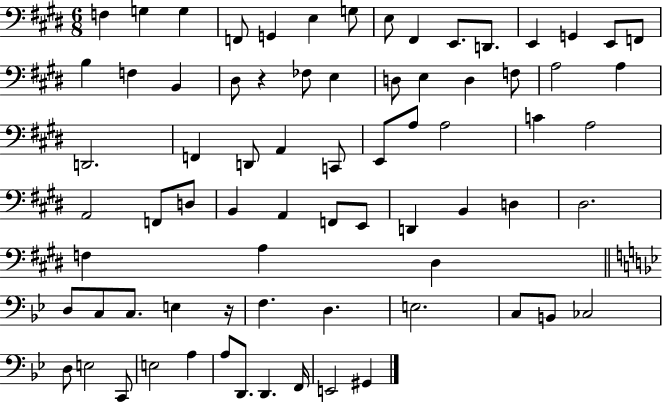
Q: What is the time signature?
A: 6/8